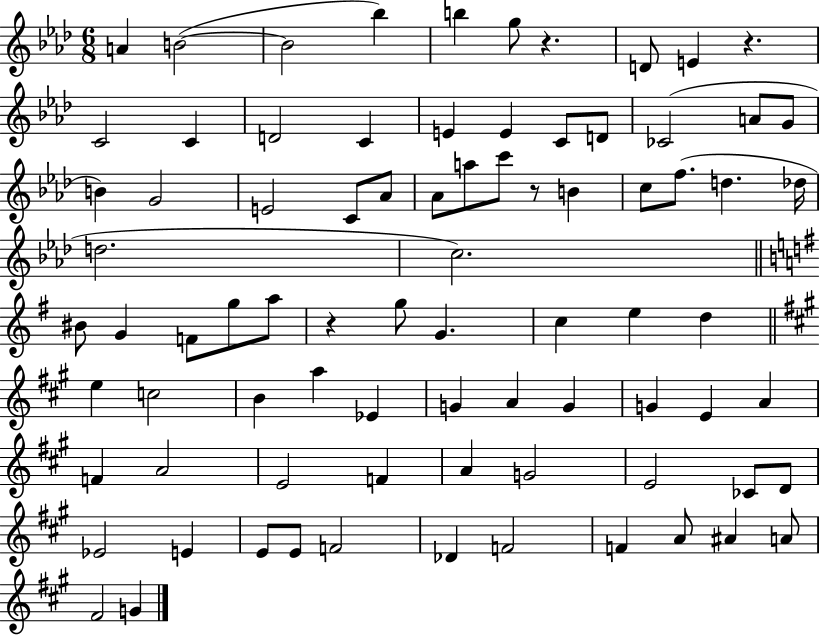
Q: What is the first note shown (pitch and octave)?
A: A4